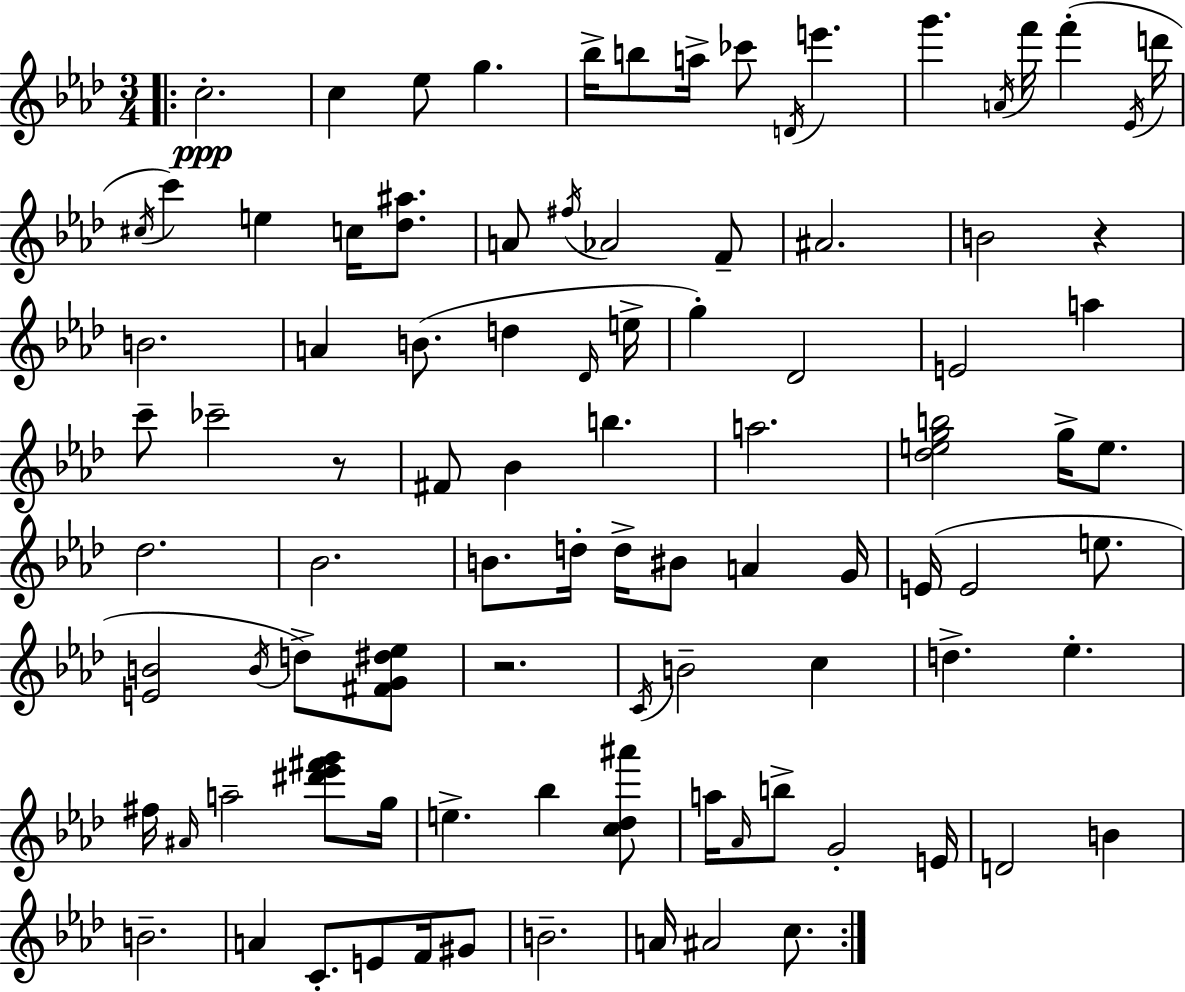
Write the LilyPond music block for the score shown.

{
  \clef treble
  \numericTimeSignature
  \time 3/4
  \key aes \major
  \repeat volta 2 { \bar ".|:" c''2.-.\ppp | c''4 ees''8 g''4. | bes''16-> b''8 a''16-> ces'''8 \acciaccatura { d'16 } e'''4. | g'''4. \acciaccatura { a'16 } f'''16 f'''4-.( \acciaccatura { ees'16 } d'''16 | \break \acciaccatura { cis''16 }) c'''4 e''4 c''16 <des'' ais''>8. | a'8 \acciaccatura { fis''16 } aes'2 f'8-- | ais'2. | b'2 r4 | \break b'2. | a'4 b'8.( d''4 \grace { des'16 } e''16-> | g''4-.) des'2 | e'2 a''4 | \break c'''8-- ces'''2-- r8 | fis'8 bes'4 b''4. | a''2. | <des'' e'' g'' b''>2 g''16-> e''8. | \break des''2. | bes'2. | b'8. d''16-. d''16-> bis'8 a'4 g'16 | e'16( e'2 e''8. | \break <e' b'>2 \acciaccatura { b'16 }) d''8-> <fis' g' dis'' ees''>8 | r2. | \acciaccatura { c'16 } b'2-- c''4 | d''4.-> ees''4.-. | \break fis''16 \grace { ais'16 } a''2-- <dis''' ees''' fis''' g'''>8 g''16 | e''4.-> bes''4 <c'' des'' ais'''>8 | a''16 \grace { aes'16 } b''8-> g'2-. e'16 | d'2 b'4 | \break b'2.-- | a'4 c'8.-. e'8 f'16 gis'8 | b'2.-- | a'16 ais'2 c''8. | \break }
}